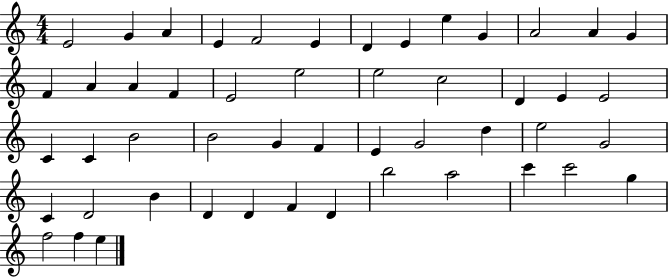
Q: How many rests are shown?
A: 0